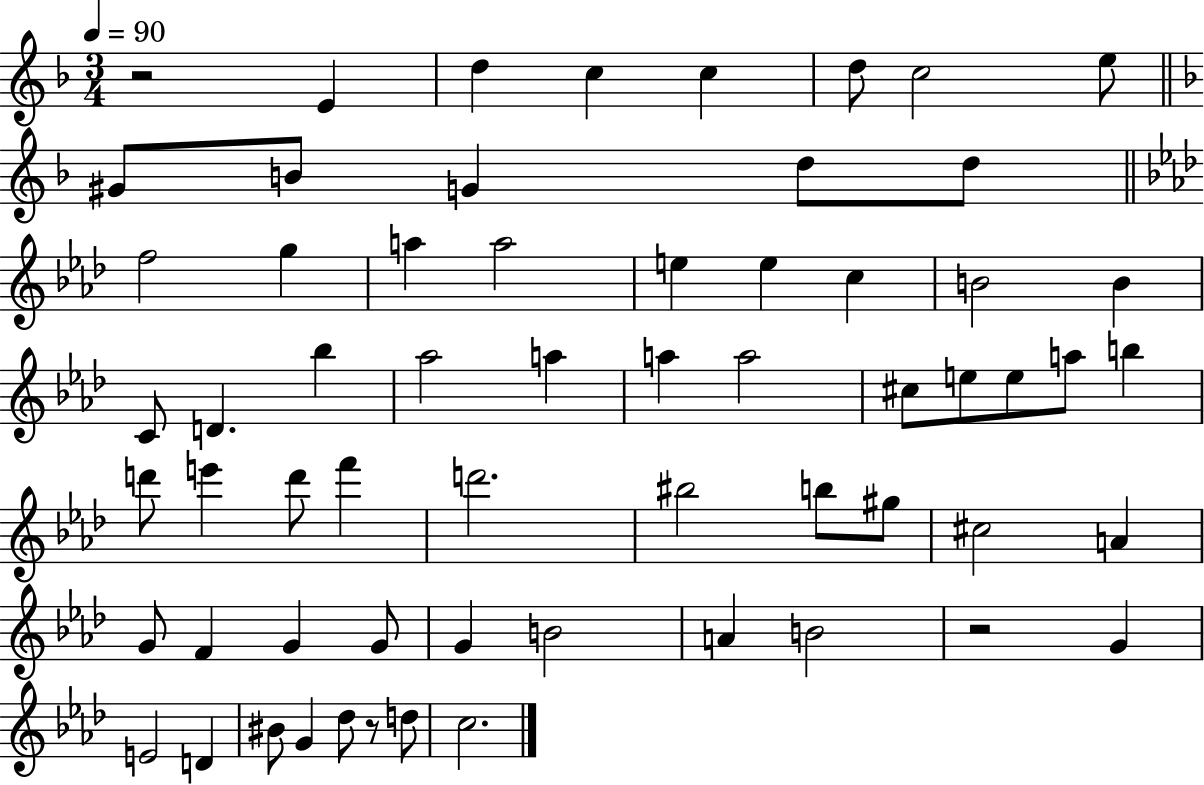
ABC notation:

X:1
T:
M:3/4
L:1/8
Q:1/4=90
K:F
z4 E2 | d2 c2 c2 | d c4 e ||
K:F
^G =B =G2 d d ||
K:Fm
f4 g2 | =a2 =a4 | =e2 =e2 c2 | =B4 =B2 |
C =D3 b2 | a4 =a2 | =a2 =a4 | ^c =e =e =a =b2 |
=d' =e'2 =d' f'2 | =d'6 | ^b4 =b ^g | ^c4 =A2 |
G F2 G2 G | G2 =B4 | =A2 =B4 | z4 G2 |
=E4 =D2 | ^B G2 d z =d | c6 |]